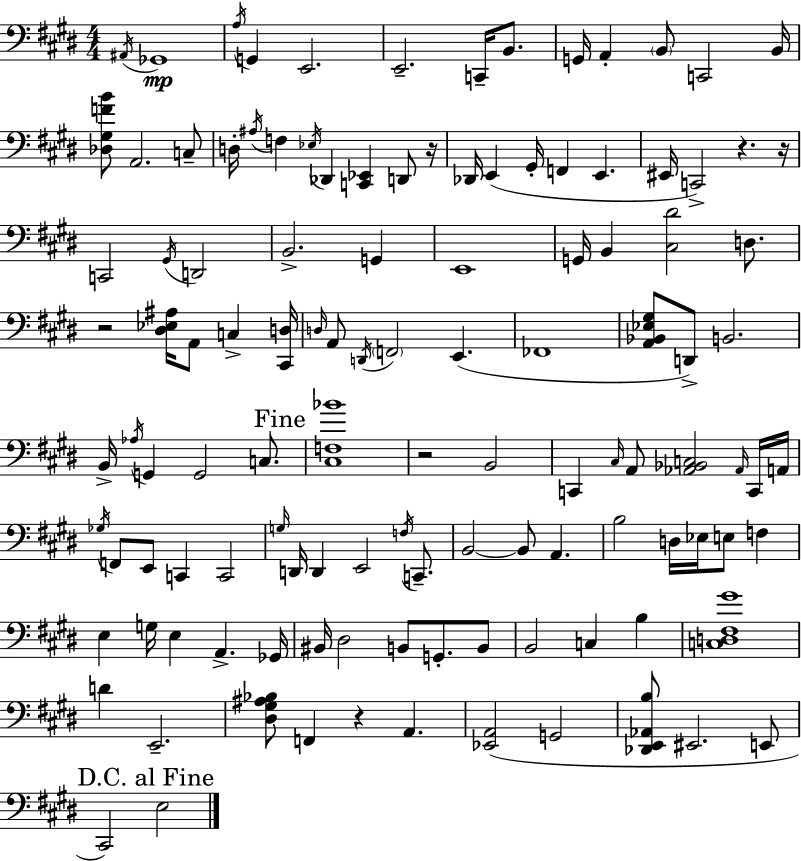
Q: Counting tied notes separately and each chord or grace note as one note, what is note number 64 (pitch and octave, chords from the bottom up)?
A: [Ab2,Bb2,C3]